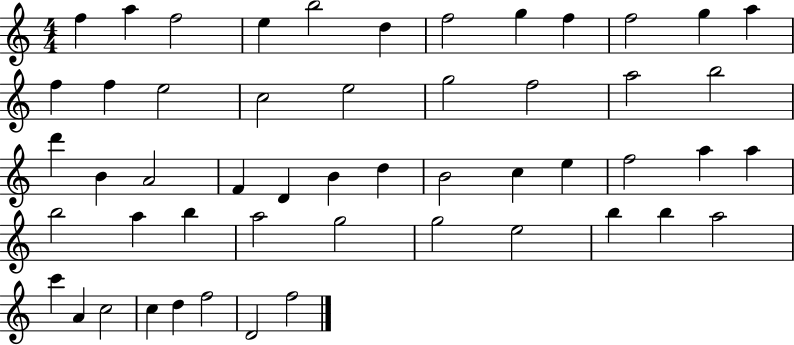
X:1
T:
M:4/4
L:1/8
K:C
f2 a2 f4 | e2 b4 d2 | f4 g2 f2 | f4 g2 a2 |
f2 f2 e4 | c4 e4 | g4 f4 | a4 b4 |
d'2 B2 A4 | F2 D2 B2 d2 | B4 c2 e2 | f4 a2 a2 |
b4 a2 b2 | a4 g4 | g4 e4 | b2 b2 a4 |
c'2 A2 c4 | c2 d2 f4 | D4 f4 |]